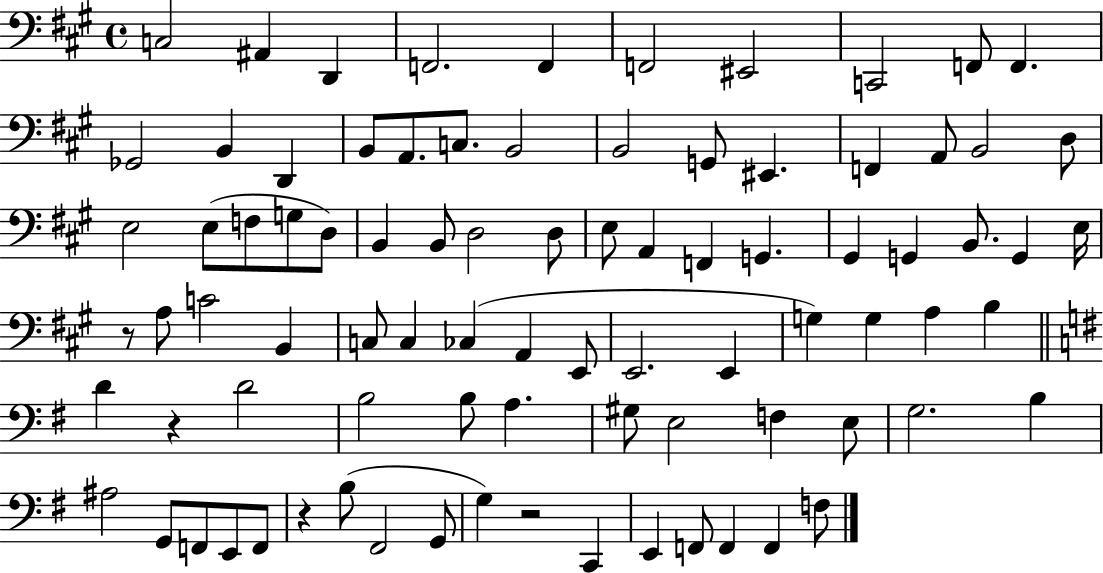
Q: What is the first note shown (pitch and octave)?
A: C3